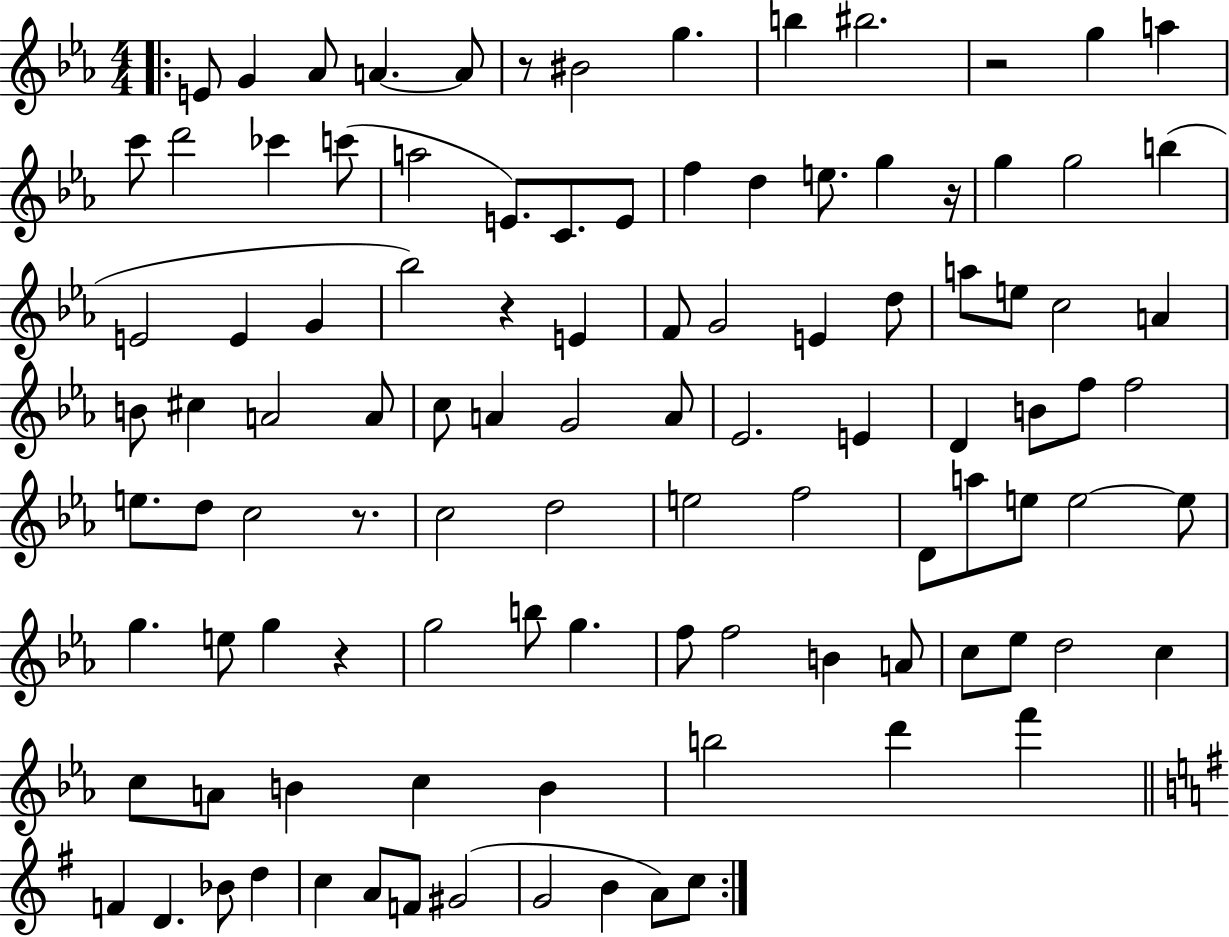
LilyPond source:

{
  \clef treble
  \numericTimeSignature
  \time 4/4
  \key ees \major
  \repeat volta 2 { \bar ".|:" e'8 g'4 aes'8 a'4.~ a'8 | r8 bis'2 g''4. | b''4 bis''2. | r2 g''4 a''4 | \break c'''8 d'''2 ces'''4 c'''8( | a''2 e'8.) c'8. e'8 | f''4 d''4 e''8. g''4 r16 | g''4 g''2 b''4( | \break e'2 e'4 g'4 | bes''2) r4 e'4 | f'8 g'2 e'4 d''8 | a''8 e''8 c''2 a'4 | \break b'8 cis''4 a'2 a'8 | c''8 a'4 g'2 a'8 | ees'2. e'4 | d'4 b'8 f''8 f''2 | \break e''8. d''8 c''2 r8. | c''2 d''2 | e''2 f''2 | d'8 a''8 e''8 e''2~ e''8 | \break g''4. e''8 g''4 r4 | g''2 b''8 g''4. | f''8 f''2 b'4 a'8 | c''8 ees''8 d''2 c''4 | \break c''8 a'8 b'4 c''4 b'4 | b''2 d'''4 f'''4 | \bar "||" \break \key g \major f'4 d'4. bes'8 d''4 | c''4 a'8 f'8 gis'2( | g'2 b'4 a'8) c''8 | }
}